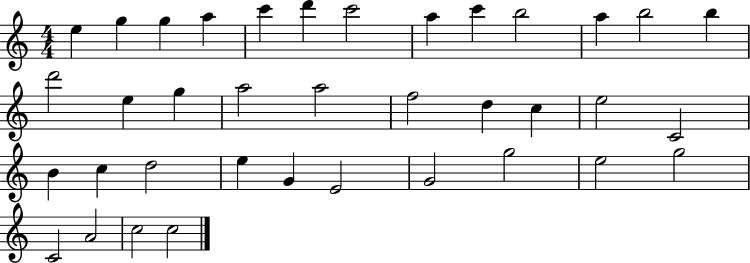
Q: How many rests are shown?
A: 0